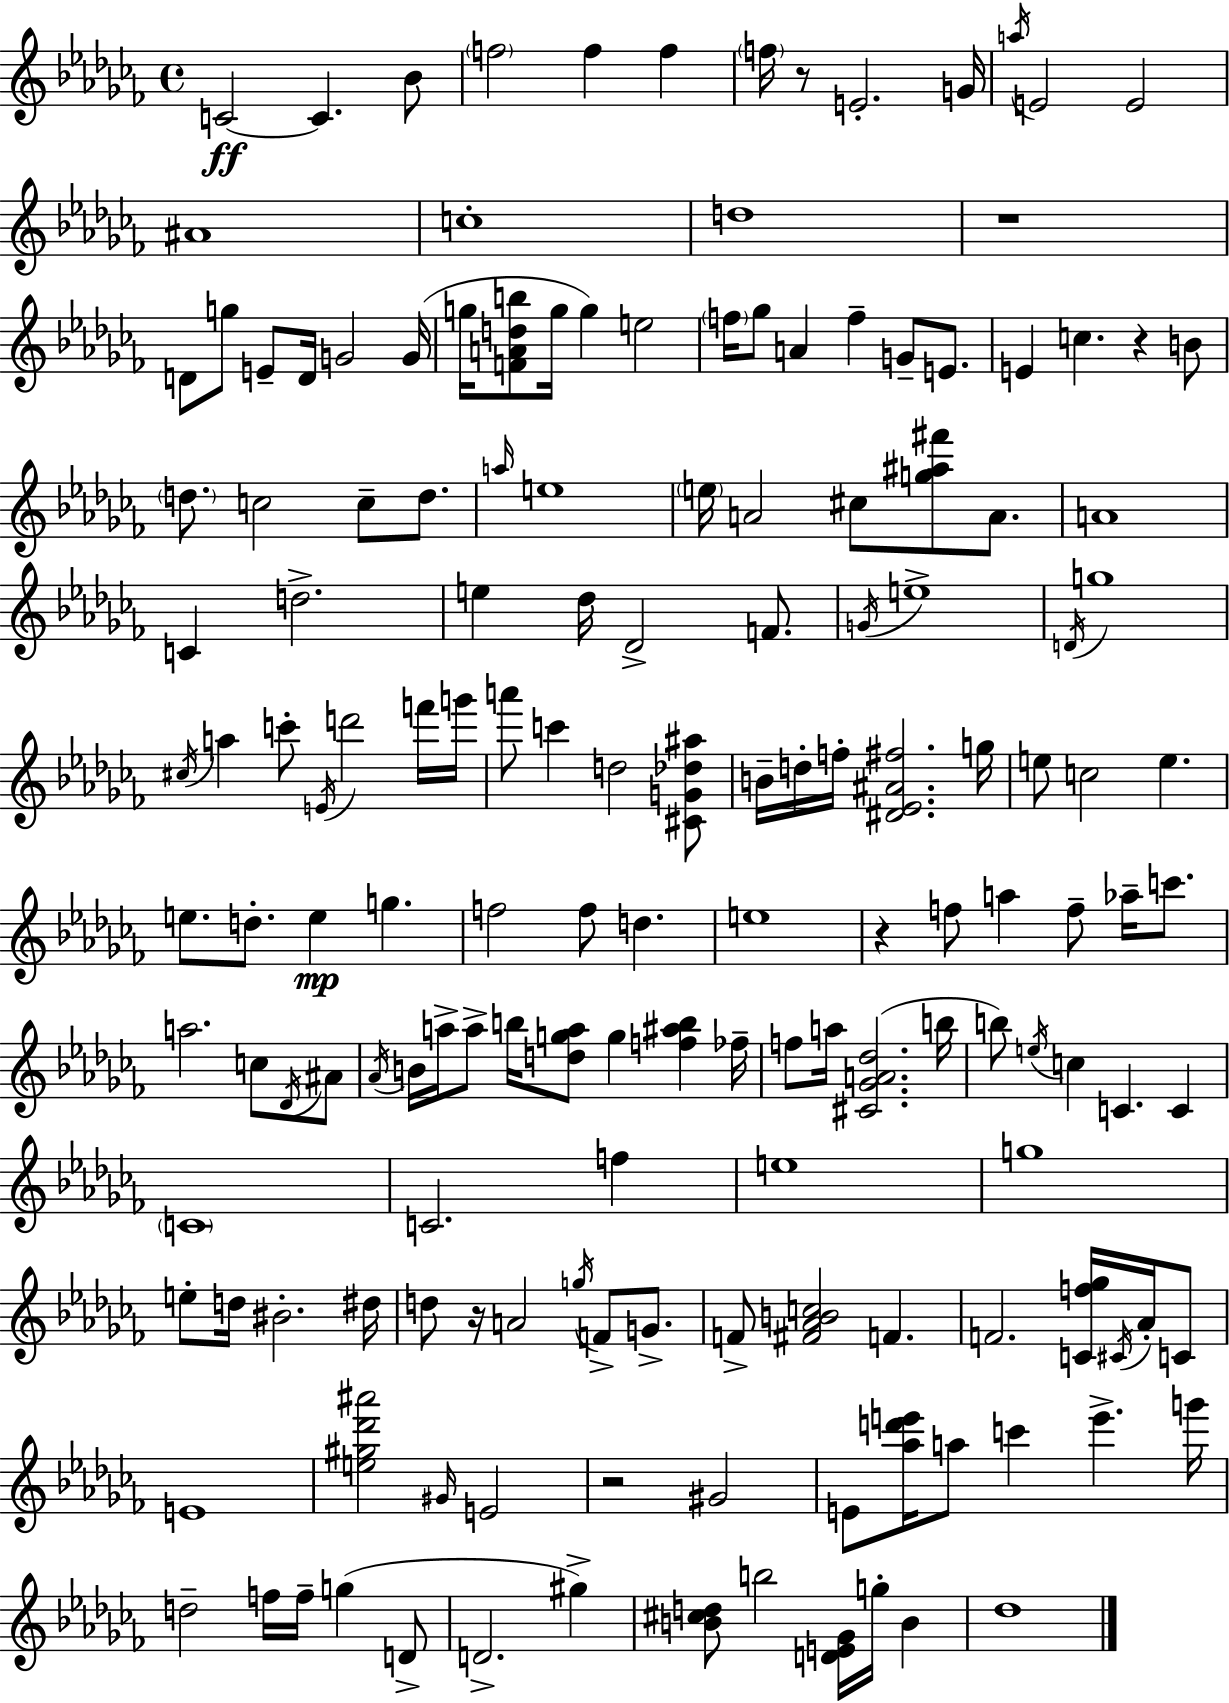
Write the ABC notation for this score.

X:1
T:
M:C
L:1/8
K:Abm
!ff!=C4- =C3 B | =f4 =f2 =f2 | =f/2 z .=E6 =G/2 | {/=a/2} =E4 =E4 |
^A8 | .=c8 | =d8 | z8 |
=D =g !tenuto!=E =D/2 =G4 (=G/2 | =g/2 [=F=A=d=b] =g/2 =g2) =e4 | =f/2 g =A2 !tenuto!=f2 !tenuto!=G =E3/2 | =E2 =c3 z2 =B |
=d3/2 =c4 !tenuto!=c =d3/2 | {=a/2} =e8 | =e/2 =A4 ^c [=g^a^f'] =A3/2 | =A8 |
=C2 !accent!=d6 | =e2 d/2 !accent!D4 =F3/2 | {/=G/2} !accent!=e8 | {/=D/2} =g8 |
{/^c/2} =a2 .=c' {/=E/2} =d'4 =f'/2 =g'/2 | =a' =c'2 =d4 [^C=G_d^a] | !tenuto!=B/2 .=d/2 .=f/2 [^DE^A^f]6 =g/2 | =e =c4 =e3 |
=e3/2 .=d3/2 !mp!=e2 =g3 | =f4 =f =d3 | =e8 | z2 =f =a2 !tenuto!=f !tenuto!_a/2 =c'3/2 |
=a6 =c {/D/2} ^A | {/A/2} =B/2 !accent!=a/2 !accent!=a =b/2 [=d=g=a] =g2 [=f^a=b]2 !tenuto!_f/2 | =f =a/2 ([^CG=Ad]6 =b/2 | =b) {/=e/2} =c2 =C3 =C2 |
=C8 | =C6 =f2 | =e8 | =g8 |
.=e =d/2 .^B6 ^d/2 | =d z/2 =A4 {/=g/2} !accent!=F !accent!=G3/2 | !accent!=F [^FA=B=c]4 =F3 | =F6 [=C=fg]/2 {/^C/2} .A/2 =C |
=E8 | [=e^gd'^a']4 {^G/2} =E4 | z4 ^G4 | =E [a=d'=e']/2 =a =c'2 !accent!=e'3 =g'/2 |
!tenuto!=d4 =f/2 !tenuto!=f/2 (=g2 !accent!=D | !accent!=D6 !accent!^g2) | [=B^c=d] =b4 [=D=EG]/2 .=g/2 =B2 | d8 |]